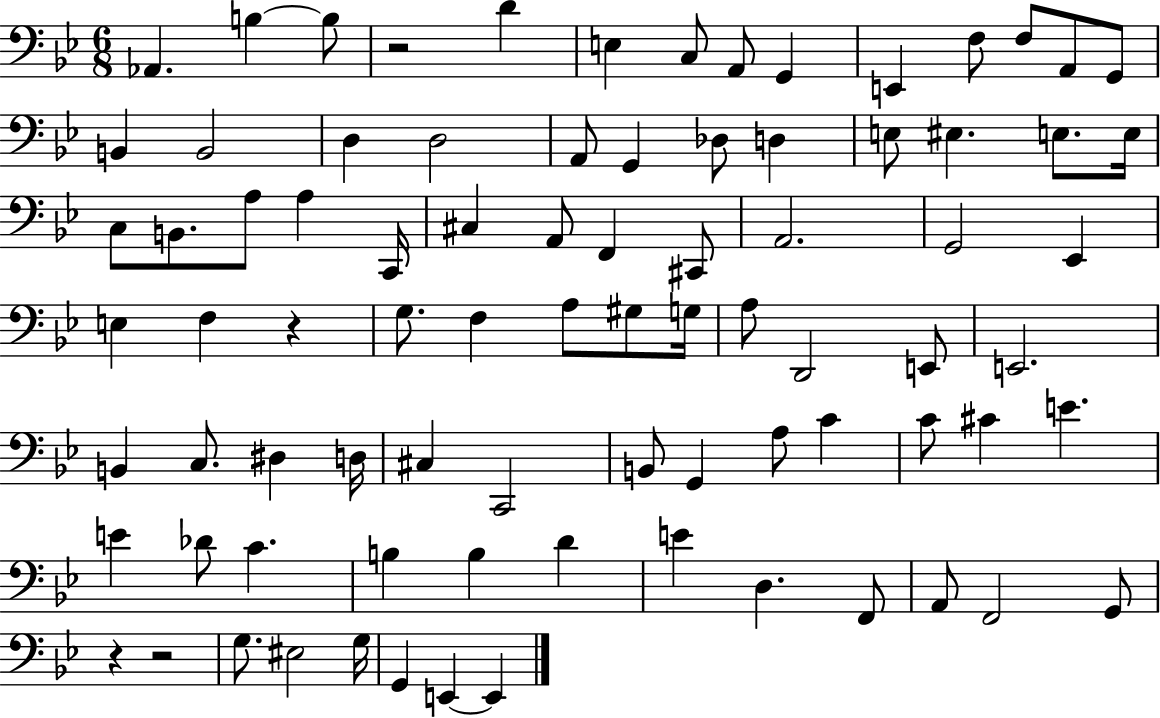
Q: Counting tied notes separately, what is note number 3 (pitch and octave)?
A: B3